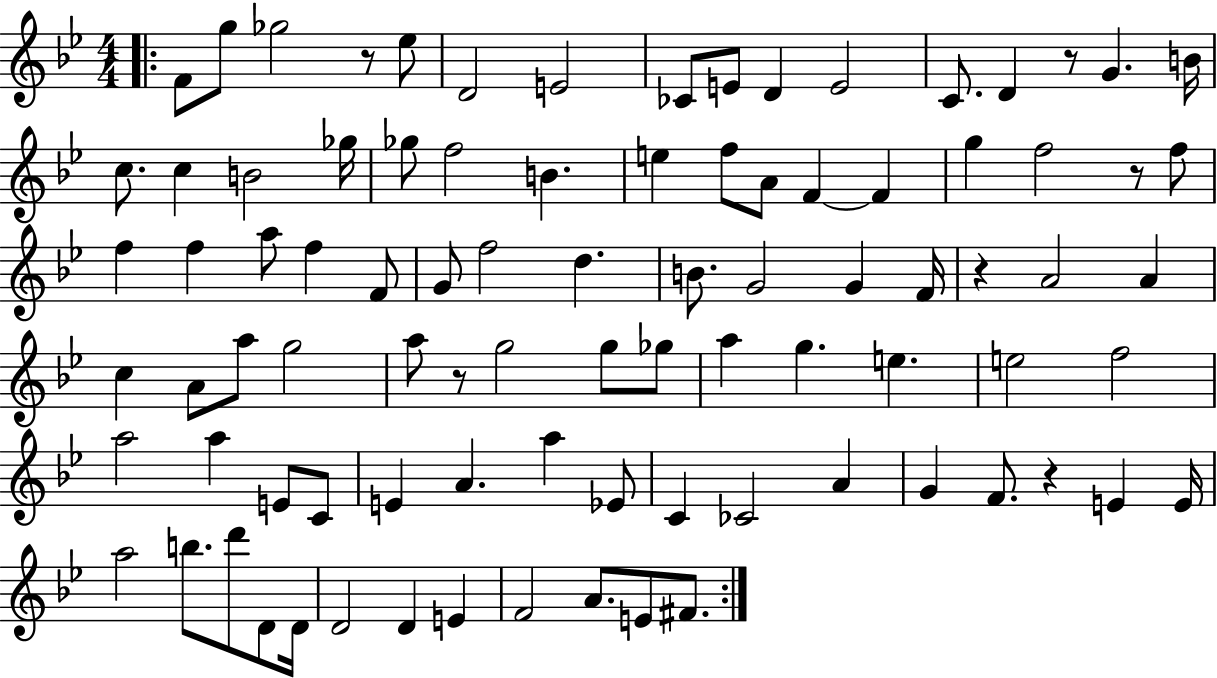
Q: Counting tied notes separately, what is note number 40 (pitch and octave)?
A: G4